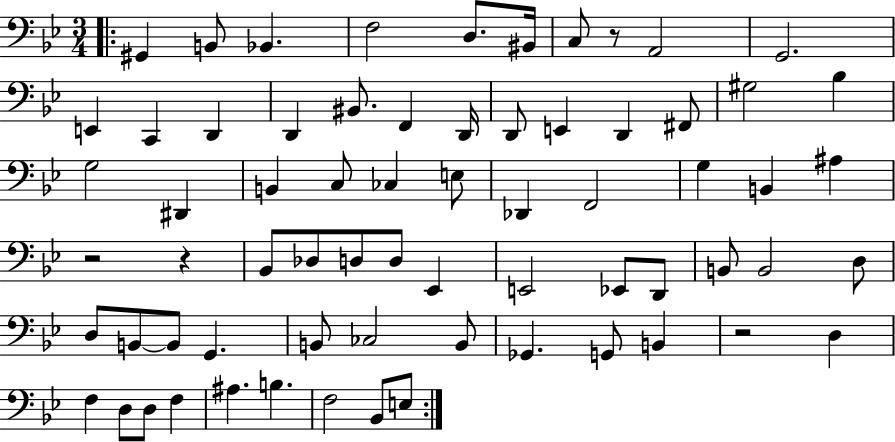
{
  \clef bass
  \numericTimeSignature
  \time 3/4
  \key bes \major
  \repeat volta 2 { \bar ".|:" gis,4 b,8 bes,4. | f2 d8. bis,16 | c8 r8 a,2 | g,2. | \break e,4 c,4 d,4 | d,4 bis,8. f,4 d,16 | d,8 e,4 d,4 fis,8 | gis2 bes4 | \break g2 dis,4 | b,4 c8 ces4 e8 | des,4 f,2 | g4 b,4 ais4 | \break r2 r4 | bes,8 des8 d8 d8 ees,4 | e,2 ees,8 d,8 | b,8 b,2 d8 | \break d8 b,8~ b,8 g,4. | b,8 ces2 b,8 | ges,4. g,8 b,4 | r2 d4 | \break f4 d8 d8 f4 | ais4. b4. | f2 bes,8 e8 | }
}